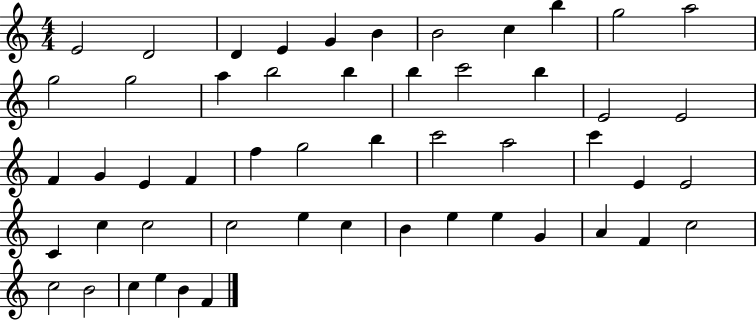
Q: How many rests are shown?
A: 0